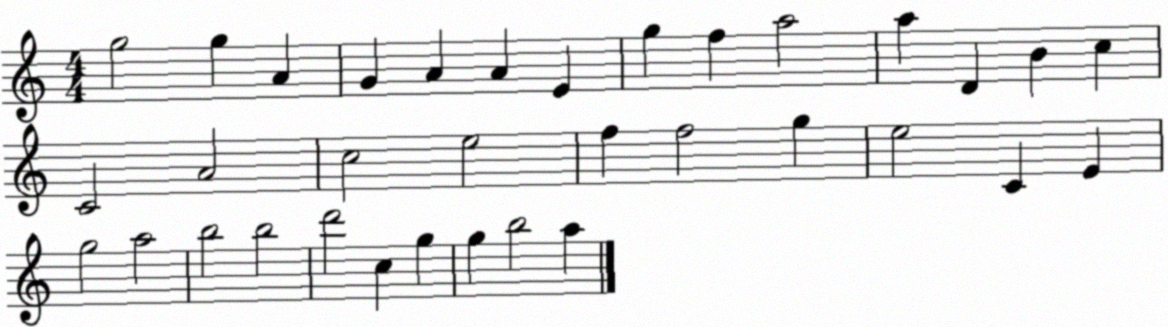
X:1
T:
M:4/4
L:1/8
K:C
g4 g2 A2 | G2 A2 A2 E2 | g2 f2 a4 | a2 D2 B2 c2 |
C4 A4 | c4 e4 | f2 f4 g2 | e4 C2 E2 |
g4 a4 | b4 b4 | d'4 c2 g2 | g2 b4 a2 |]